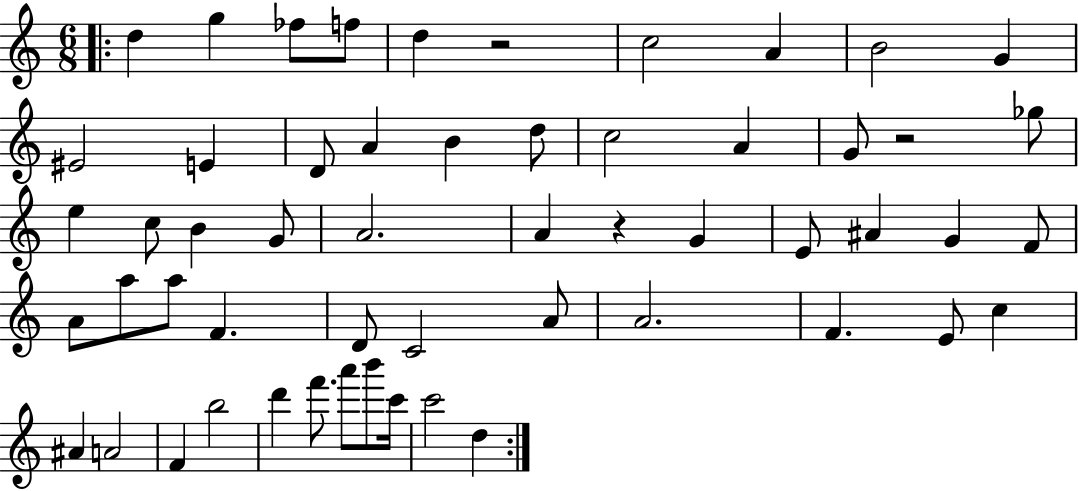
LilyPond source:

{
  \clef treble
  \numericTimeSignature
  \time 6/8
  \key c \major
  \repeat volta 2 { \bar ".|:" d''4 g''4 fes''8 f''8 | d''4 r2 | c''2 a'4 | b'2 g'4 | \break eis'2 e'4 | d'8 a'4 b'4 d''8 | c''2 a'4 | g'8 r2 ges''8 | \break e''4 c''8 b'4 g'8 | a'2. | a'4 r4 g'4 | e'8 ais'4 g'4 f'8 | \break a'8 a''8 a''8 f'4. | d'8 c'2 a'8 | a'2. | f'4. e'8 c''4 | \break ais'4 a'2 | f'4 b''2 | d'''4 f'''8. a'''8 b'''8 c'''16 | c'''2 d''4 | \break }
}